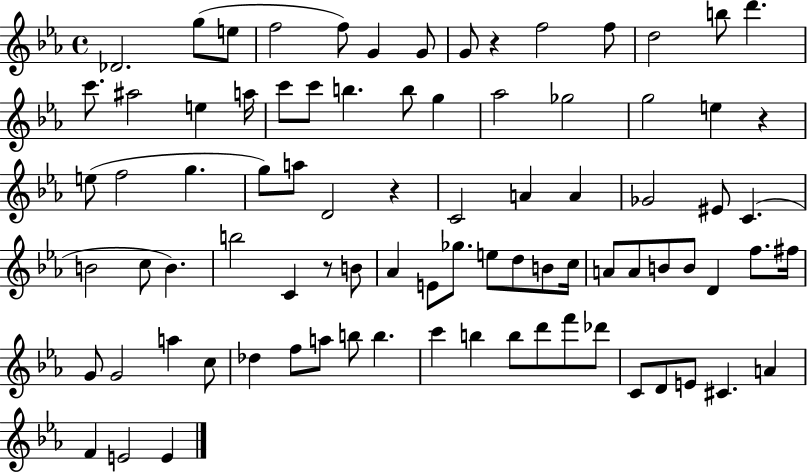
X:1
T:
M:C
L:1/8
K:Eb
_D6 (g =e | f4 f) G2 G | G z2 f4 f | d4 =b d'3 |
c'3/2 ^a4 =e2 =a/2 | c' c' =b3 =b g2 | a4 _g4 | g4 =e2 z2 |
(=e f4 g3 | g) =a D4 z2 | C4 =A2 =A2 | _G4 ^E (C3 |
=B4 c =B3) | =b4 C2 z =B | A2 =E _g3/2 =e d =B c/2 | =A =A =B =B D2 f3/2 ^f/2 |
G G4 =a2 c | _d2 f =a =b =b3 | c'2 =b2 =b d' f' _d' | C D =E ^C3 =A2 |
F2 =E4 =E2 |]